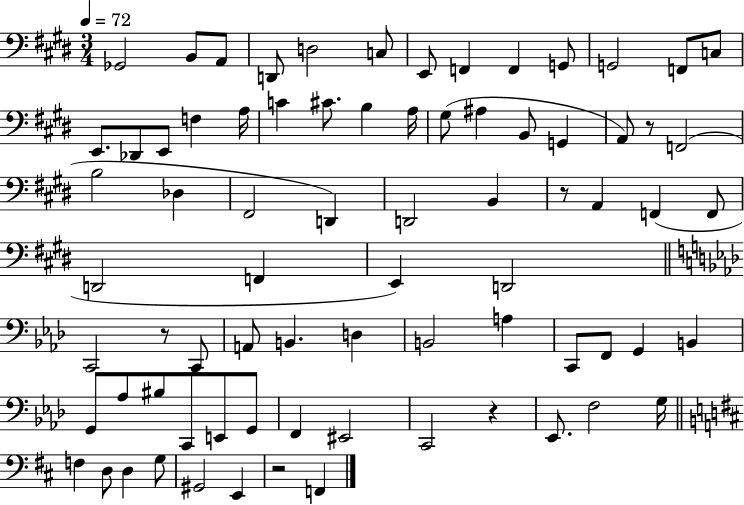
{
  \clef bass
  \numericTimeSignature
  \time 3/4
  \key e \major
  \tempo 4 = 72
  ges,2 b,8 a,8 | d,8 d2 c8 | e,8 f,4 f,4 g,8 | g,2 f,8 c8 | \break e,8. des,8 e,8 f4 a16 | c'4 cis'8. b4 a16 | gis8( ais4 b,8 g,4 | a,8) r8 f,2( | \break b2 des4 | fis,2 d,4) | d,2 b,4 | r8 a,4 f,4( f,8 | \break d,2 f,4 | e,4) d,2 | \bar "||" \break \key f \minor c,2 r8 c,8 | a,8 b,4. d4 | b,2 a4 | c,8 f,8 g,4 b,4 | \break g,8 aes8 bis8 c,8 e,8 g,8 | f,4 eis,2 | c,2 r4 | ees,8. f2 g16 | \break \bar "||" \break \key b \minor f4 d8 d4 g8 | gis,2 e,4 | r2 f,4 | \bar "|."
}